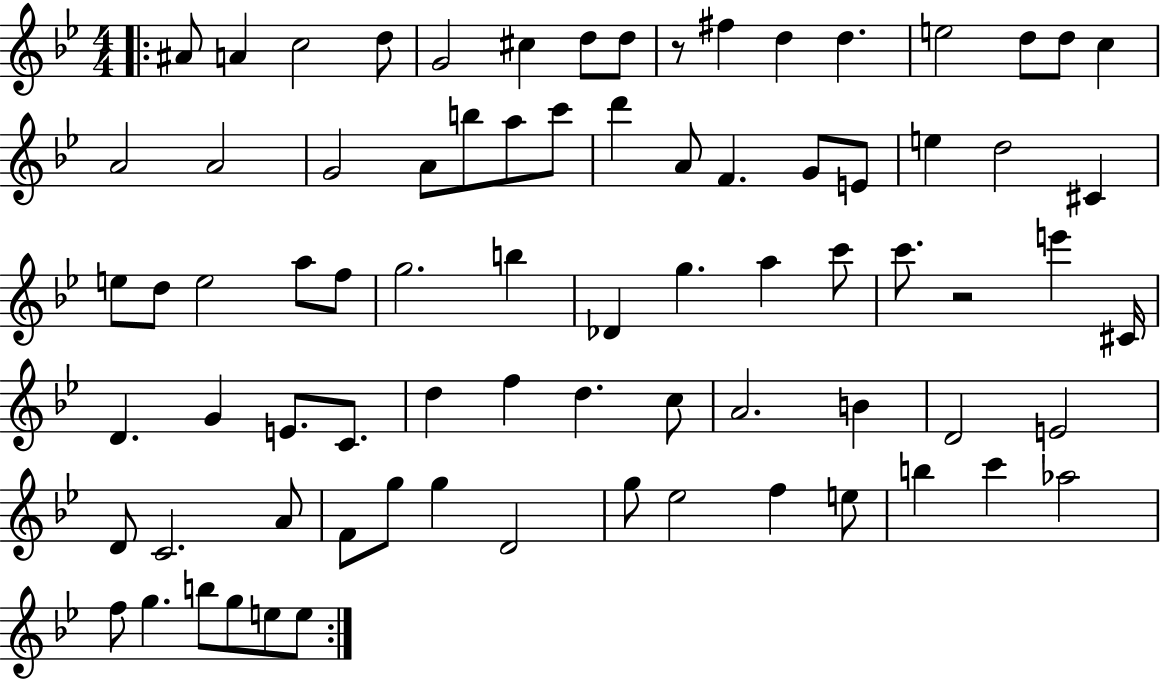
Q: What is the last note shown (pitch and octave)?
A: E5